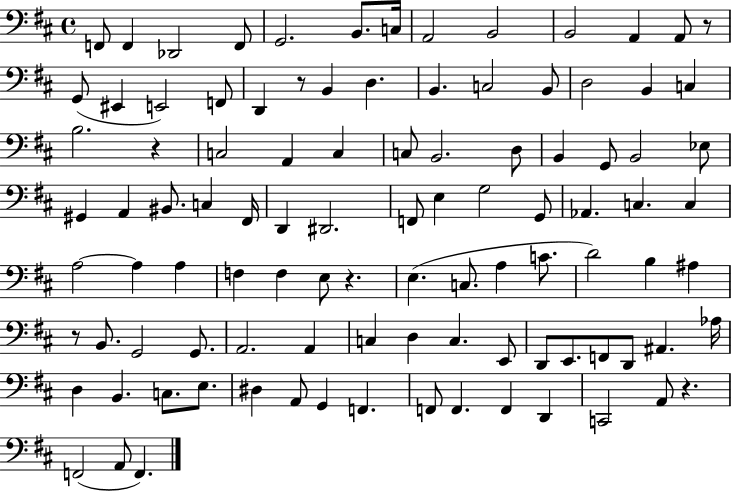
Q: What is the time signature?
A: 4/4